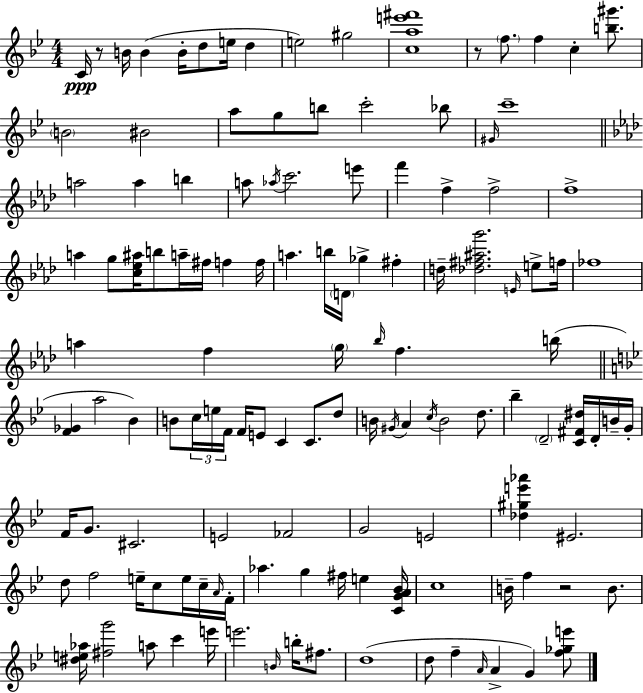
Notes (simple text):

C4/s R/e B4/s B4/q B4/s D5/e E5/s D5/q E5/h G#5/h [C5,A5,E6,F#6]/w R/e F5/e. F5/q C5/q [B5,G#6]/e. B4/h B#4/h A5/e G5/e B5/e C6/h Bb5/e {G#4/s} C6/w A5/h A5/q B5/q A5/e {Ab5/s} C6/h. E6/e F6/q F5/q F5/h F5/w A5/q G5/e [C5,Eb5,A#5]/s B5/e A5/s F#5/s F5/q F5/s A5/q. B5/s D4/s Gb5/q F#5/q D5/s [Db5,F#5,A#5,G6]/h. {E4/s} E5/e F5/s Fb5/w A5/q F5/q G5/s {Bb5/s} F5/q. B5/s [F4,Gb4]/q A5/h Bb4/q B4/e 3(C5/s E5/s F4/s) F4/s E4/e C4/q C4/e. D5/e B4/s {G#4/s} A4/q {C5/s} B4/h D5/e. Bb5/q D4/h [C4,F#4,D#5]/s D4/s B4/s G4/s F4/s G4/e. C#4/h. E4/h Fb4/h G4/h E4/h [Db5,G#5,E6,Ab6]/q E#4/h. D5/e F5/h E5/s C5/e E5/s C5/s {A4/s} F4/s Ab5/q. G5/q F#5/s E5/q [C4,G4,A4,Bb4]/s C5/w B4/s F5/q R/h B4/e. [D#5,E5,Ab5]/s [F#5,G6]/h A5/e C6/q E6/s E6/h. {B4/s} B5/s F#5/e. D5/w D5/e F5/q {A4/s} A4/q G4/q [F5,Gb5,E6]/e